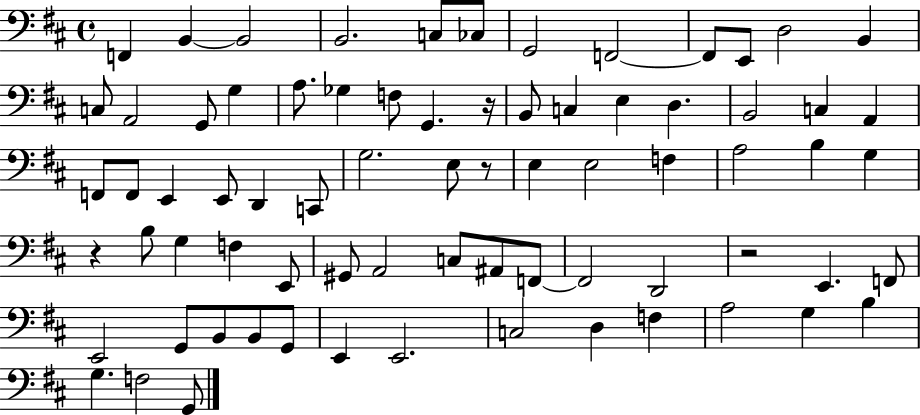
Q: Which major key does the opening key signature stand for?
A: D major